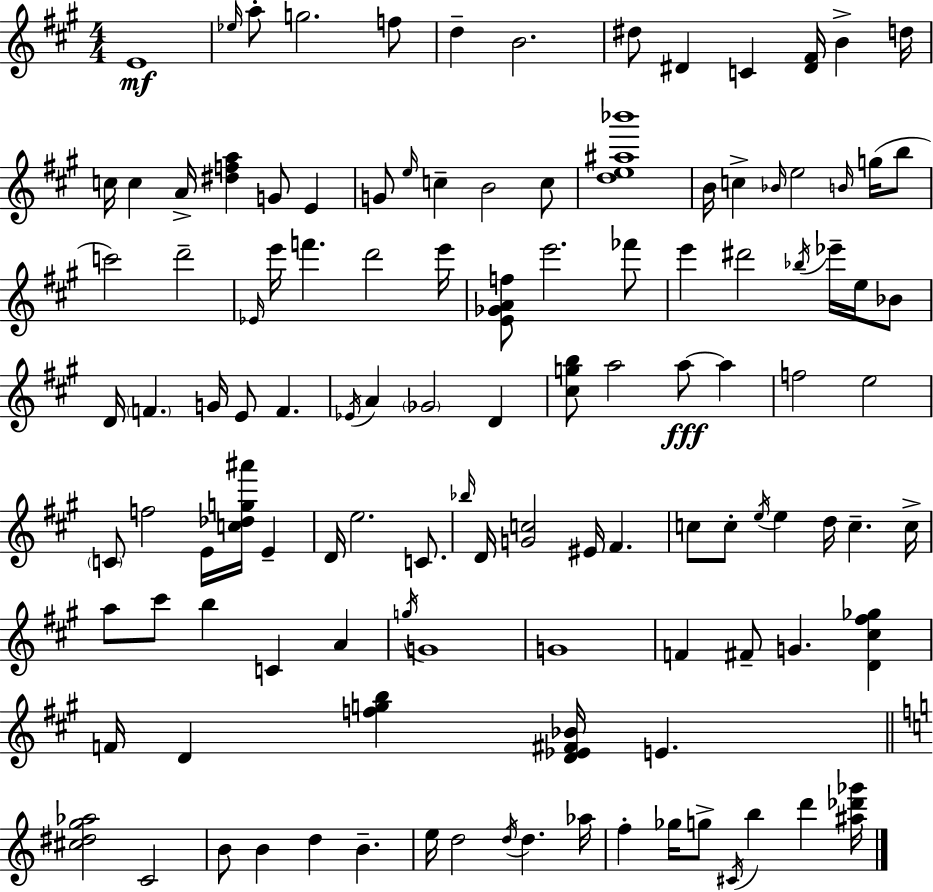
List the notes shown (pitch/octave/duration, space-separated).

E4/w {Eb5/s} A5/e G5/h. F5/e D5/q B4/h. D#5/e D#4/q C4/q [D#4,F#4]/s B4/q D5/s C5/s C5/q A4/s [D#5,F5,A5]/q G4/e E4/q G4/e {E5/s} C5/q B4/h C5/e [D5,E5,A#5,Bb6]/w B4/s C5/q {Bb4/s} E5/h {B4/s} G5/s B5/e C6/h D6/h {Eb4/s} E6/s F6/q. D6/h E6/s [E4,Gb4,A4,F5]/e E6/h. Fb6/e E6/q D#6/h {Bb5/s} Eb6/s E5/s Bb4/e D4/s F4/q. G4/s E4/e F4/q. {Eb4/s} A4/q Gb4/h D4/q [C#5,G5,B5]/e A5/h A5/e A5/q F5/h E5/h C4/e F5/h E4/s [C5,Db5,G5,A#6]/s E4/q D4/s E5/h. C4/e. {Bb5/s} D4/s [G4,C5]/h E#4/s F#4/q. C5/e C5/e {E5/s} E5/q D5/s C5/q. C5/s A5/e C#6/e B5/q C4/q A4/q {G5/s} G4/w G4/w F4/q F#4/e G4/q. [D4,C#5,F#5,Gb5]/q F4/s D4/q [F5,G5,B5]/q [D4,Eb4,F#4,Bb4]/s E4/q. [C#5,D#5,G5,Ab5]/h C4/h B4/e B4/q D5/q B4/q. E5/s D5/h {D5/s} D5/q. Ab5/s F5/q Gb5/s G5/e {C#4/s} B5/q D6/q [A#5,Db6,Gb6]/s